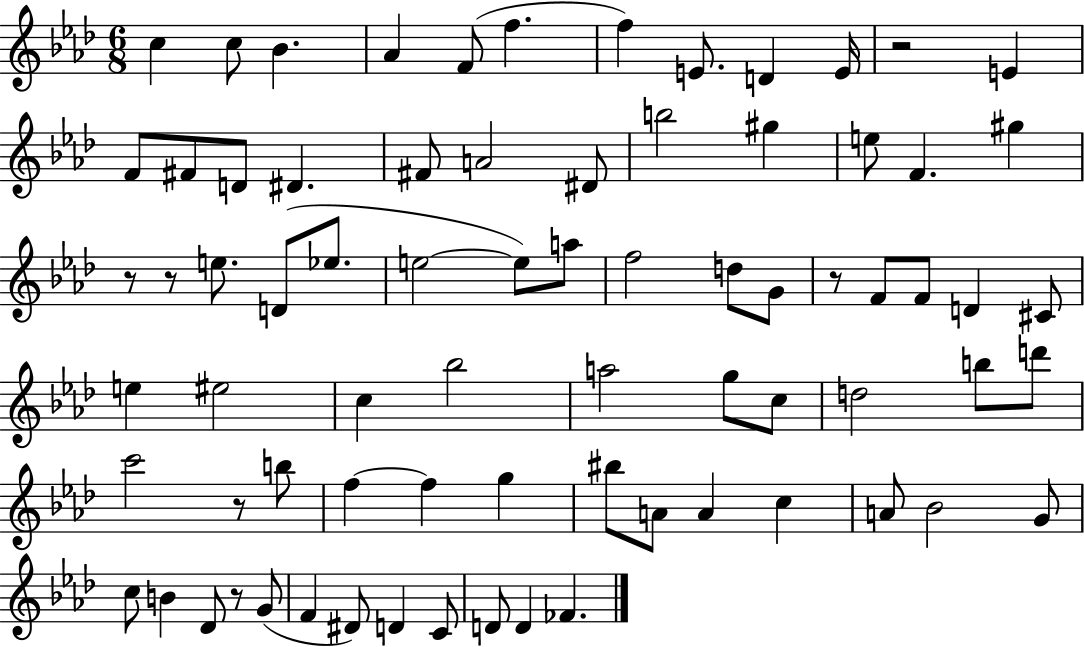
X:1
T:
M:6/8
L:1/8
K:Ab
c2 c B3 | A2 (F f3 | f2) =E3/2 =D2 =E/2 | z4 =E2 |
F ^F =D ^D3 | ^F =A4 ^D | =b4 ^g2 | =e F3 ^g2 |
z z =e3/2 (=D _e3/2 | =e4- =e) =a | f4 =d G | z F F =D2 ^C |
=e2 ^e4 | c2 b4 | =a4 g c | =d4 =b =d' |
c'4 z =b | f2- f2 g2 | ^b =A =A2 c2 | =A B4 G |
c =B2 D z (G | F2 ^D) =D2 C | =D =D2 _F3 |]